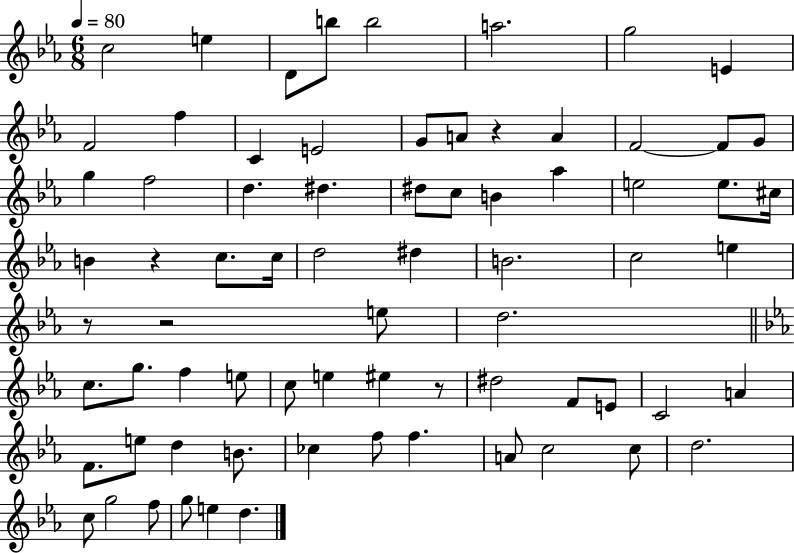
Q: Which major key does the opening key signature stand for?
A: Eb major